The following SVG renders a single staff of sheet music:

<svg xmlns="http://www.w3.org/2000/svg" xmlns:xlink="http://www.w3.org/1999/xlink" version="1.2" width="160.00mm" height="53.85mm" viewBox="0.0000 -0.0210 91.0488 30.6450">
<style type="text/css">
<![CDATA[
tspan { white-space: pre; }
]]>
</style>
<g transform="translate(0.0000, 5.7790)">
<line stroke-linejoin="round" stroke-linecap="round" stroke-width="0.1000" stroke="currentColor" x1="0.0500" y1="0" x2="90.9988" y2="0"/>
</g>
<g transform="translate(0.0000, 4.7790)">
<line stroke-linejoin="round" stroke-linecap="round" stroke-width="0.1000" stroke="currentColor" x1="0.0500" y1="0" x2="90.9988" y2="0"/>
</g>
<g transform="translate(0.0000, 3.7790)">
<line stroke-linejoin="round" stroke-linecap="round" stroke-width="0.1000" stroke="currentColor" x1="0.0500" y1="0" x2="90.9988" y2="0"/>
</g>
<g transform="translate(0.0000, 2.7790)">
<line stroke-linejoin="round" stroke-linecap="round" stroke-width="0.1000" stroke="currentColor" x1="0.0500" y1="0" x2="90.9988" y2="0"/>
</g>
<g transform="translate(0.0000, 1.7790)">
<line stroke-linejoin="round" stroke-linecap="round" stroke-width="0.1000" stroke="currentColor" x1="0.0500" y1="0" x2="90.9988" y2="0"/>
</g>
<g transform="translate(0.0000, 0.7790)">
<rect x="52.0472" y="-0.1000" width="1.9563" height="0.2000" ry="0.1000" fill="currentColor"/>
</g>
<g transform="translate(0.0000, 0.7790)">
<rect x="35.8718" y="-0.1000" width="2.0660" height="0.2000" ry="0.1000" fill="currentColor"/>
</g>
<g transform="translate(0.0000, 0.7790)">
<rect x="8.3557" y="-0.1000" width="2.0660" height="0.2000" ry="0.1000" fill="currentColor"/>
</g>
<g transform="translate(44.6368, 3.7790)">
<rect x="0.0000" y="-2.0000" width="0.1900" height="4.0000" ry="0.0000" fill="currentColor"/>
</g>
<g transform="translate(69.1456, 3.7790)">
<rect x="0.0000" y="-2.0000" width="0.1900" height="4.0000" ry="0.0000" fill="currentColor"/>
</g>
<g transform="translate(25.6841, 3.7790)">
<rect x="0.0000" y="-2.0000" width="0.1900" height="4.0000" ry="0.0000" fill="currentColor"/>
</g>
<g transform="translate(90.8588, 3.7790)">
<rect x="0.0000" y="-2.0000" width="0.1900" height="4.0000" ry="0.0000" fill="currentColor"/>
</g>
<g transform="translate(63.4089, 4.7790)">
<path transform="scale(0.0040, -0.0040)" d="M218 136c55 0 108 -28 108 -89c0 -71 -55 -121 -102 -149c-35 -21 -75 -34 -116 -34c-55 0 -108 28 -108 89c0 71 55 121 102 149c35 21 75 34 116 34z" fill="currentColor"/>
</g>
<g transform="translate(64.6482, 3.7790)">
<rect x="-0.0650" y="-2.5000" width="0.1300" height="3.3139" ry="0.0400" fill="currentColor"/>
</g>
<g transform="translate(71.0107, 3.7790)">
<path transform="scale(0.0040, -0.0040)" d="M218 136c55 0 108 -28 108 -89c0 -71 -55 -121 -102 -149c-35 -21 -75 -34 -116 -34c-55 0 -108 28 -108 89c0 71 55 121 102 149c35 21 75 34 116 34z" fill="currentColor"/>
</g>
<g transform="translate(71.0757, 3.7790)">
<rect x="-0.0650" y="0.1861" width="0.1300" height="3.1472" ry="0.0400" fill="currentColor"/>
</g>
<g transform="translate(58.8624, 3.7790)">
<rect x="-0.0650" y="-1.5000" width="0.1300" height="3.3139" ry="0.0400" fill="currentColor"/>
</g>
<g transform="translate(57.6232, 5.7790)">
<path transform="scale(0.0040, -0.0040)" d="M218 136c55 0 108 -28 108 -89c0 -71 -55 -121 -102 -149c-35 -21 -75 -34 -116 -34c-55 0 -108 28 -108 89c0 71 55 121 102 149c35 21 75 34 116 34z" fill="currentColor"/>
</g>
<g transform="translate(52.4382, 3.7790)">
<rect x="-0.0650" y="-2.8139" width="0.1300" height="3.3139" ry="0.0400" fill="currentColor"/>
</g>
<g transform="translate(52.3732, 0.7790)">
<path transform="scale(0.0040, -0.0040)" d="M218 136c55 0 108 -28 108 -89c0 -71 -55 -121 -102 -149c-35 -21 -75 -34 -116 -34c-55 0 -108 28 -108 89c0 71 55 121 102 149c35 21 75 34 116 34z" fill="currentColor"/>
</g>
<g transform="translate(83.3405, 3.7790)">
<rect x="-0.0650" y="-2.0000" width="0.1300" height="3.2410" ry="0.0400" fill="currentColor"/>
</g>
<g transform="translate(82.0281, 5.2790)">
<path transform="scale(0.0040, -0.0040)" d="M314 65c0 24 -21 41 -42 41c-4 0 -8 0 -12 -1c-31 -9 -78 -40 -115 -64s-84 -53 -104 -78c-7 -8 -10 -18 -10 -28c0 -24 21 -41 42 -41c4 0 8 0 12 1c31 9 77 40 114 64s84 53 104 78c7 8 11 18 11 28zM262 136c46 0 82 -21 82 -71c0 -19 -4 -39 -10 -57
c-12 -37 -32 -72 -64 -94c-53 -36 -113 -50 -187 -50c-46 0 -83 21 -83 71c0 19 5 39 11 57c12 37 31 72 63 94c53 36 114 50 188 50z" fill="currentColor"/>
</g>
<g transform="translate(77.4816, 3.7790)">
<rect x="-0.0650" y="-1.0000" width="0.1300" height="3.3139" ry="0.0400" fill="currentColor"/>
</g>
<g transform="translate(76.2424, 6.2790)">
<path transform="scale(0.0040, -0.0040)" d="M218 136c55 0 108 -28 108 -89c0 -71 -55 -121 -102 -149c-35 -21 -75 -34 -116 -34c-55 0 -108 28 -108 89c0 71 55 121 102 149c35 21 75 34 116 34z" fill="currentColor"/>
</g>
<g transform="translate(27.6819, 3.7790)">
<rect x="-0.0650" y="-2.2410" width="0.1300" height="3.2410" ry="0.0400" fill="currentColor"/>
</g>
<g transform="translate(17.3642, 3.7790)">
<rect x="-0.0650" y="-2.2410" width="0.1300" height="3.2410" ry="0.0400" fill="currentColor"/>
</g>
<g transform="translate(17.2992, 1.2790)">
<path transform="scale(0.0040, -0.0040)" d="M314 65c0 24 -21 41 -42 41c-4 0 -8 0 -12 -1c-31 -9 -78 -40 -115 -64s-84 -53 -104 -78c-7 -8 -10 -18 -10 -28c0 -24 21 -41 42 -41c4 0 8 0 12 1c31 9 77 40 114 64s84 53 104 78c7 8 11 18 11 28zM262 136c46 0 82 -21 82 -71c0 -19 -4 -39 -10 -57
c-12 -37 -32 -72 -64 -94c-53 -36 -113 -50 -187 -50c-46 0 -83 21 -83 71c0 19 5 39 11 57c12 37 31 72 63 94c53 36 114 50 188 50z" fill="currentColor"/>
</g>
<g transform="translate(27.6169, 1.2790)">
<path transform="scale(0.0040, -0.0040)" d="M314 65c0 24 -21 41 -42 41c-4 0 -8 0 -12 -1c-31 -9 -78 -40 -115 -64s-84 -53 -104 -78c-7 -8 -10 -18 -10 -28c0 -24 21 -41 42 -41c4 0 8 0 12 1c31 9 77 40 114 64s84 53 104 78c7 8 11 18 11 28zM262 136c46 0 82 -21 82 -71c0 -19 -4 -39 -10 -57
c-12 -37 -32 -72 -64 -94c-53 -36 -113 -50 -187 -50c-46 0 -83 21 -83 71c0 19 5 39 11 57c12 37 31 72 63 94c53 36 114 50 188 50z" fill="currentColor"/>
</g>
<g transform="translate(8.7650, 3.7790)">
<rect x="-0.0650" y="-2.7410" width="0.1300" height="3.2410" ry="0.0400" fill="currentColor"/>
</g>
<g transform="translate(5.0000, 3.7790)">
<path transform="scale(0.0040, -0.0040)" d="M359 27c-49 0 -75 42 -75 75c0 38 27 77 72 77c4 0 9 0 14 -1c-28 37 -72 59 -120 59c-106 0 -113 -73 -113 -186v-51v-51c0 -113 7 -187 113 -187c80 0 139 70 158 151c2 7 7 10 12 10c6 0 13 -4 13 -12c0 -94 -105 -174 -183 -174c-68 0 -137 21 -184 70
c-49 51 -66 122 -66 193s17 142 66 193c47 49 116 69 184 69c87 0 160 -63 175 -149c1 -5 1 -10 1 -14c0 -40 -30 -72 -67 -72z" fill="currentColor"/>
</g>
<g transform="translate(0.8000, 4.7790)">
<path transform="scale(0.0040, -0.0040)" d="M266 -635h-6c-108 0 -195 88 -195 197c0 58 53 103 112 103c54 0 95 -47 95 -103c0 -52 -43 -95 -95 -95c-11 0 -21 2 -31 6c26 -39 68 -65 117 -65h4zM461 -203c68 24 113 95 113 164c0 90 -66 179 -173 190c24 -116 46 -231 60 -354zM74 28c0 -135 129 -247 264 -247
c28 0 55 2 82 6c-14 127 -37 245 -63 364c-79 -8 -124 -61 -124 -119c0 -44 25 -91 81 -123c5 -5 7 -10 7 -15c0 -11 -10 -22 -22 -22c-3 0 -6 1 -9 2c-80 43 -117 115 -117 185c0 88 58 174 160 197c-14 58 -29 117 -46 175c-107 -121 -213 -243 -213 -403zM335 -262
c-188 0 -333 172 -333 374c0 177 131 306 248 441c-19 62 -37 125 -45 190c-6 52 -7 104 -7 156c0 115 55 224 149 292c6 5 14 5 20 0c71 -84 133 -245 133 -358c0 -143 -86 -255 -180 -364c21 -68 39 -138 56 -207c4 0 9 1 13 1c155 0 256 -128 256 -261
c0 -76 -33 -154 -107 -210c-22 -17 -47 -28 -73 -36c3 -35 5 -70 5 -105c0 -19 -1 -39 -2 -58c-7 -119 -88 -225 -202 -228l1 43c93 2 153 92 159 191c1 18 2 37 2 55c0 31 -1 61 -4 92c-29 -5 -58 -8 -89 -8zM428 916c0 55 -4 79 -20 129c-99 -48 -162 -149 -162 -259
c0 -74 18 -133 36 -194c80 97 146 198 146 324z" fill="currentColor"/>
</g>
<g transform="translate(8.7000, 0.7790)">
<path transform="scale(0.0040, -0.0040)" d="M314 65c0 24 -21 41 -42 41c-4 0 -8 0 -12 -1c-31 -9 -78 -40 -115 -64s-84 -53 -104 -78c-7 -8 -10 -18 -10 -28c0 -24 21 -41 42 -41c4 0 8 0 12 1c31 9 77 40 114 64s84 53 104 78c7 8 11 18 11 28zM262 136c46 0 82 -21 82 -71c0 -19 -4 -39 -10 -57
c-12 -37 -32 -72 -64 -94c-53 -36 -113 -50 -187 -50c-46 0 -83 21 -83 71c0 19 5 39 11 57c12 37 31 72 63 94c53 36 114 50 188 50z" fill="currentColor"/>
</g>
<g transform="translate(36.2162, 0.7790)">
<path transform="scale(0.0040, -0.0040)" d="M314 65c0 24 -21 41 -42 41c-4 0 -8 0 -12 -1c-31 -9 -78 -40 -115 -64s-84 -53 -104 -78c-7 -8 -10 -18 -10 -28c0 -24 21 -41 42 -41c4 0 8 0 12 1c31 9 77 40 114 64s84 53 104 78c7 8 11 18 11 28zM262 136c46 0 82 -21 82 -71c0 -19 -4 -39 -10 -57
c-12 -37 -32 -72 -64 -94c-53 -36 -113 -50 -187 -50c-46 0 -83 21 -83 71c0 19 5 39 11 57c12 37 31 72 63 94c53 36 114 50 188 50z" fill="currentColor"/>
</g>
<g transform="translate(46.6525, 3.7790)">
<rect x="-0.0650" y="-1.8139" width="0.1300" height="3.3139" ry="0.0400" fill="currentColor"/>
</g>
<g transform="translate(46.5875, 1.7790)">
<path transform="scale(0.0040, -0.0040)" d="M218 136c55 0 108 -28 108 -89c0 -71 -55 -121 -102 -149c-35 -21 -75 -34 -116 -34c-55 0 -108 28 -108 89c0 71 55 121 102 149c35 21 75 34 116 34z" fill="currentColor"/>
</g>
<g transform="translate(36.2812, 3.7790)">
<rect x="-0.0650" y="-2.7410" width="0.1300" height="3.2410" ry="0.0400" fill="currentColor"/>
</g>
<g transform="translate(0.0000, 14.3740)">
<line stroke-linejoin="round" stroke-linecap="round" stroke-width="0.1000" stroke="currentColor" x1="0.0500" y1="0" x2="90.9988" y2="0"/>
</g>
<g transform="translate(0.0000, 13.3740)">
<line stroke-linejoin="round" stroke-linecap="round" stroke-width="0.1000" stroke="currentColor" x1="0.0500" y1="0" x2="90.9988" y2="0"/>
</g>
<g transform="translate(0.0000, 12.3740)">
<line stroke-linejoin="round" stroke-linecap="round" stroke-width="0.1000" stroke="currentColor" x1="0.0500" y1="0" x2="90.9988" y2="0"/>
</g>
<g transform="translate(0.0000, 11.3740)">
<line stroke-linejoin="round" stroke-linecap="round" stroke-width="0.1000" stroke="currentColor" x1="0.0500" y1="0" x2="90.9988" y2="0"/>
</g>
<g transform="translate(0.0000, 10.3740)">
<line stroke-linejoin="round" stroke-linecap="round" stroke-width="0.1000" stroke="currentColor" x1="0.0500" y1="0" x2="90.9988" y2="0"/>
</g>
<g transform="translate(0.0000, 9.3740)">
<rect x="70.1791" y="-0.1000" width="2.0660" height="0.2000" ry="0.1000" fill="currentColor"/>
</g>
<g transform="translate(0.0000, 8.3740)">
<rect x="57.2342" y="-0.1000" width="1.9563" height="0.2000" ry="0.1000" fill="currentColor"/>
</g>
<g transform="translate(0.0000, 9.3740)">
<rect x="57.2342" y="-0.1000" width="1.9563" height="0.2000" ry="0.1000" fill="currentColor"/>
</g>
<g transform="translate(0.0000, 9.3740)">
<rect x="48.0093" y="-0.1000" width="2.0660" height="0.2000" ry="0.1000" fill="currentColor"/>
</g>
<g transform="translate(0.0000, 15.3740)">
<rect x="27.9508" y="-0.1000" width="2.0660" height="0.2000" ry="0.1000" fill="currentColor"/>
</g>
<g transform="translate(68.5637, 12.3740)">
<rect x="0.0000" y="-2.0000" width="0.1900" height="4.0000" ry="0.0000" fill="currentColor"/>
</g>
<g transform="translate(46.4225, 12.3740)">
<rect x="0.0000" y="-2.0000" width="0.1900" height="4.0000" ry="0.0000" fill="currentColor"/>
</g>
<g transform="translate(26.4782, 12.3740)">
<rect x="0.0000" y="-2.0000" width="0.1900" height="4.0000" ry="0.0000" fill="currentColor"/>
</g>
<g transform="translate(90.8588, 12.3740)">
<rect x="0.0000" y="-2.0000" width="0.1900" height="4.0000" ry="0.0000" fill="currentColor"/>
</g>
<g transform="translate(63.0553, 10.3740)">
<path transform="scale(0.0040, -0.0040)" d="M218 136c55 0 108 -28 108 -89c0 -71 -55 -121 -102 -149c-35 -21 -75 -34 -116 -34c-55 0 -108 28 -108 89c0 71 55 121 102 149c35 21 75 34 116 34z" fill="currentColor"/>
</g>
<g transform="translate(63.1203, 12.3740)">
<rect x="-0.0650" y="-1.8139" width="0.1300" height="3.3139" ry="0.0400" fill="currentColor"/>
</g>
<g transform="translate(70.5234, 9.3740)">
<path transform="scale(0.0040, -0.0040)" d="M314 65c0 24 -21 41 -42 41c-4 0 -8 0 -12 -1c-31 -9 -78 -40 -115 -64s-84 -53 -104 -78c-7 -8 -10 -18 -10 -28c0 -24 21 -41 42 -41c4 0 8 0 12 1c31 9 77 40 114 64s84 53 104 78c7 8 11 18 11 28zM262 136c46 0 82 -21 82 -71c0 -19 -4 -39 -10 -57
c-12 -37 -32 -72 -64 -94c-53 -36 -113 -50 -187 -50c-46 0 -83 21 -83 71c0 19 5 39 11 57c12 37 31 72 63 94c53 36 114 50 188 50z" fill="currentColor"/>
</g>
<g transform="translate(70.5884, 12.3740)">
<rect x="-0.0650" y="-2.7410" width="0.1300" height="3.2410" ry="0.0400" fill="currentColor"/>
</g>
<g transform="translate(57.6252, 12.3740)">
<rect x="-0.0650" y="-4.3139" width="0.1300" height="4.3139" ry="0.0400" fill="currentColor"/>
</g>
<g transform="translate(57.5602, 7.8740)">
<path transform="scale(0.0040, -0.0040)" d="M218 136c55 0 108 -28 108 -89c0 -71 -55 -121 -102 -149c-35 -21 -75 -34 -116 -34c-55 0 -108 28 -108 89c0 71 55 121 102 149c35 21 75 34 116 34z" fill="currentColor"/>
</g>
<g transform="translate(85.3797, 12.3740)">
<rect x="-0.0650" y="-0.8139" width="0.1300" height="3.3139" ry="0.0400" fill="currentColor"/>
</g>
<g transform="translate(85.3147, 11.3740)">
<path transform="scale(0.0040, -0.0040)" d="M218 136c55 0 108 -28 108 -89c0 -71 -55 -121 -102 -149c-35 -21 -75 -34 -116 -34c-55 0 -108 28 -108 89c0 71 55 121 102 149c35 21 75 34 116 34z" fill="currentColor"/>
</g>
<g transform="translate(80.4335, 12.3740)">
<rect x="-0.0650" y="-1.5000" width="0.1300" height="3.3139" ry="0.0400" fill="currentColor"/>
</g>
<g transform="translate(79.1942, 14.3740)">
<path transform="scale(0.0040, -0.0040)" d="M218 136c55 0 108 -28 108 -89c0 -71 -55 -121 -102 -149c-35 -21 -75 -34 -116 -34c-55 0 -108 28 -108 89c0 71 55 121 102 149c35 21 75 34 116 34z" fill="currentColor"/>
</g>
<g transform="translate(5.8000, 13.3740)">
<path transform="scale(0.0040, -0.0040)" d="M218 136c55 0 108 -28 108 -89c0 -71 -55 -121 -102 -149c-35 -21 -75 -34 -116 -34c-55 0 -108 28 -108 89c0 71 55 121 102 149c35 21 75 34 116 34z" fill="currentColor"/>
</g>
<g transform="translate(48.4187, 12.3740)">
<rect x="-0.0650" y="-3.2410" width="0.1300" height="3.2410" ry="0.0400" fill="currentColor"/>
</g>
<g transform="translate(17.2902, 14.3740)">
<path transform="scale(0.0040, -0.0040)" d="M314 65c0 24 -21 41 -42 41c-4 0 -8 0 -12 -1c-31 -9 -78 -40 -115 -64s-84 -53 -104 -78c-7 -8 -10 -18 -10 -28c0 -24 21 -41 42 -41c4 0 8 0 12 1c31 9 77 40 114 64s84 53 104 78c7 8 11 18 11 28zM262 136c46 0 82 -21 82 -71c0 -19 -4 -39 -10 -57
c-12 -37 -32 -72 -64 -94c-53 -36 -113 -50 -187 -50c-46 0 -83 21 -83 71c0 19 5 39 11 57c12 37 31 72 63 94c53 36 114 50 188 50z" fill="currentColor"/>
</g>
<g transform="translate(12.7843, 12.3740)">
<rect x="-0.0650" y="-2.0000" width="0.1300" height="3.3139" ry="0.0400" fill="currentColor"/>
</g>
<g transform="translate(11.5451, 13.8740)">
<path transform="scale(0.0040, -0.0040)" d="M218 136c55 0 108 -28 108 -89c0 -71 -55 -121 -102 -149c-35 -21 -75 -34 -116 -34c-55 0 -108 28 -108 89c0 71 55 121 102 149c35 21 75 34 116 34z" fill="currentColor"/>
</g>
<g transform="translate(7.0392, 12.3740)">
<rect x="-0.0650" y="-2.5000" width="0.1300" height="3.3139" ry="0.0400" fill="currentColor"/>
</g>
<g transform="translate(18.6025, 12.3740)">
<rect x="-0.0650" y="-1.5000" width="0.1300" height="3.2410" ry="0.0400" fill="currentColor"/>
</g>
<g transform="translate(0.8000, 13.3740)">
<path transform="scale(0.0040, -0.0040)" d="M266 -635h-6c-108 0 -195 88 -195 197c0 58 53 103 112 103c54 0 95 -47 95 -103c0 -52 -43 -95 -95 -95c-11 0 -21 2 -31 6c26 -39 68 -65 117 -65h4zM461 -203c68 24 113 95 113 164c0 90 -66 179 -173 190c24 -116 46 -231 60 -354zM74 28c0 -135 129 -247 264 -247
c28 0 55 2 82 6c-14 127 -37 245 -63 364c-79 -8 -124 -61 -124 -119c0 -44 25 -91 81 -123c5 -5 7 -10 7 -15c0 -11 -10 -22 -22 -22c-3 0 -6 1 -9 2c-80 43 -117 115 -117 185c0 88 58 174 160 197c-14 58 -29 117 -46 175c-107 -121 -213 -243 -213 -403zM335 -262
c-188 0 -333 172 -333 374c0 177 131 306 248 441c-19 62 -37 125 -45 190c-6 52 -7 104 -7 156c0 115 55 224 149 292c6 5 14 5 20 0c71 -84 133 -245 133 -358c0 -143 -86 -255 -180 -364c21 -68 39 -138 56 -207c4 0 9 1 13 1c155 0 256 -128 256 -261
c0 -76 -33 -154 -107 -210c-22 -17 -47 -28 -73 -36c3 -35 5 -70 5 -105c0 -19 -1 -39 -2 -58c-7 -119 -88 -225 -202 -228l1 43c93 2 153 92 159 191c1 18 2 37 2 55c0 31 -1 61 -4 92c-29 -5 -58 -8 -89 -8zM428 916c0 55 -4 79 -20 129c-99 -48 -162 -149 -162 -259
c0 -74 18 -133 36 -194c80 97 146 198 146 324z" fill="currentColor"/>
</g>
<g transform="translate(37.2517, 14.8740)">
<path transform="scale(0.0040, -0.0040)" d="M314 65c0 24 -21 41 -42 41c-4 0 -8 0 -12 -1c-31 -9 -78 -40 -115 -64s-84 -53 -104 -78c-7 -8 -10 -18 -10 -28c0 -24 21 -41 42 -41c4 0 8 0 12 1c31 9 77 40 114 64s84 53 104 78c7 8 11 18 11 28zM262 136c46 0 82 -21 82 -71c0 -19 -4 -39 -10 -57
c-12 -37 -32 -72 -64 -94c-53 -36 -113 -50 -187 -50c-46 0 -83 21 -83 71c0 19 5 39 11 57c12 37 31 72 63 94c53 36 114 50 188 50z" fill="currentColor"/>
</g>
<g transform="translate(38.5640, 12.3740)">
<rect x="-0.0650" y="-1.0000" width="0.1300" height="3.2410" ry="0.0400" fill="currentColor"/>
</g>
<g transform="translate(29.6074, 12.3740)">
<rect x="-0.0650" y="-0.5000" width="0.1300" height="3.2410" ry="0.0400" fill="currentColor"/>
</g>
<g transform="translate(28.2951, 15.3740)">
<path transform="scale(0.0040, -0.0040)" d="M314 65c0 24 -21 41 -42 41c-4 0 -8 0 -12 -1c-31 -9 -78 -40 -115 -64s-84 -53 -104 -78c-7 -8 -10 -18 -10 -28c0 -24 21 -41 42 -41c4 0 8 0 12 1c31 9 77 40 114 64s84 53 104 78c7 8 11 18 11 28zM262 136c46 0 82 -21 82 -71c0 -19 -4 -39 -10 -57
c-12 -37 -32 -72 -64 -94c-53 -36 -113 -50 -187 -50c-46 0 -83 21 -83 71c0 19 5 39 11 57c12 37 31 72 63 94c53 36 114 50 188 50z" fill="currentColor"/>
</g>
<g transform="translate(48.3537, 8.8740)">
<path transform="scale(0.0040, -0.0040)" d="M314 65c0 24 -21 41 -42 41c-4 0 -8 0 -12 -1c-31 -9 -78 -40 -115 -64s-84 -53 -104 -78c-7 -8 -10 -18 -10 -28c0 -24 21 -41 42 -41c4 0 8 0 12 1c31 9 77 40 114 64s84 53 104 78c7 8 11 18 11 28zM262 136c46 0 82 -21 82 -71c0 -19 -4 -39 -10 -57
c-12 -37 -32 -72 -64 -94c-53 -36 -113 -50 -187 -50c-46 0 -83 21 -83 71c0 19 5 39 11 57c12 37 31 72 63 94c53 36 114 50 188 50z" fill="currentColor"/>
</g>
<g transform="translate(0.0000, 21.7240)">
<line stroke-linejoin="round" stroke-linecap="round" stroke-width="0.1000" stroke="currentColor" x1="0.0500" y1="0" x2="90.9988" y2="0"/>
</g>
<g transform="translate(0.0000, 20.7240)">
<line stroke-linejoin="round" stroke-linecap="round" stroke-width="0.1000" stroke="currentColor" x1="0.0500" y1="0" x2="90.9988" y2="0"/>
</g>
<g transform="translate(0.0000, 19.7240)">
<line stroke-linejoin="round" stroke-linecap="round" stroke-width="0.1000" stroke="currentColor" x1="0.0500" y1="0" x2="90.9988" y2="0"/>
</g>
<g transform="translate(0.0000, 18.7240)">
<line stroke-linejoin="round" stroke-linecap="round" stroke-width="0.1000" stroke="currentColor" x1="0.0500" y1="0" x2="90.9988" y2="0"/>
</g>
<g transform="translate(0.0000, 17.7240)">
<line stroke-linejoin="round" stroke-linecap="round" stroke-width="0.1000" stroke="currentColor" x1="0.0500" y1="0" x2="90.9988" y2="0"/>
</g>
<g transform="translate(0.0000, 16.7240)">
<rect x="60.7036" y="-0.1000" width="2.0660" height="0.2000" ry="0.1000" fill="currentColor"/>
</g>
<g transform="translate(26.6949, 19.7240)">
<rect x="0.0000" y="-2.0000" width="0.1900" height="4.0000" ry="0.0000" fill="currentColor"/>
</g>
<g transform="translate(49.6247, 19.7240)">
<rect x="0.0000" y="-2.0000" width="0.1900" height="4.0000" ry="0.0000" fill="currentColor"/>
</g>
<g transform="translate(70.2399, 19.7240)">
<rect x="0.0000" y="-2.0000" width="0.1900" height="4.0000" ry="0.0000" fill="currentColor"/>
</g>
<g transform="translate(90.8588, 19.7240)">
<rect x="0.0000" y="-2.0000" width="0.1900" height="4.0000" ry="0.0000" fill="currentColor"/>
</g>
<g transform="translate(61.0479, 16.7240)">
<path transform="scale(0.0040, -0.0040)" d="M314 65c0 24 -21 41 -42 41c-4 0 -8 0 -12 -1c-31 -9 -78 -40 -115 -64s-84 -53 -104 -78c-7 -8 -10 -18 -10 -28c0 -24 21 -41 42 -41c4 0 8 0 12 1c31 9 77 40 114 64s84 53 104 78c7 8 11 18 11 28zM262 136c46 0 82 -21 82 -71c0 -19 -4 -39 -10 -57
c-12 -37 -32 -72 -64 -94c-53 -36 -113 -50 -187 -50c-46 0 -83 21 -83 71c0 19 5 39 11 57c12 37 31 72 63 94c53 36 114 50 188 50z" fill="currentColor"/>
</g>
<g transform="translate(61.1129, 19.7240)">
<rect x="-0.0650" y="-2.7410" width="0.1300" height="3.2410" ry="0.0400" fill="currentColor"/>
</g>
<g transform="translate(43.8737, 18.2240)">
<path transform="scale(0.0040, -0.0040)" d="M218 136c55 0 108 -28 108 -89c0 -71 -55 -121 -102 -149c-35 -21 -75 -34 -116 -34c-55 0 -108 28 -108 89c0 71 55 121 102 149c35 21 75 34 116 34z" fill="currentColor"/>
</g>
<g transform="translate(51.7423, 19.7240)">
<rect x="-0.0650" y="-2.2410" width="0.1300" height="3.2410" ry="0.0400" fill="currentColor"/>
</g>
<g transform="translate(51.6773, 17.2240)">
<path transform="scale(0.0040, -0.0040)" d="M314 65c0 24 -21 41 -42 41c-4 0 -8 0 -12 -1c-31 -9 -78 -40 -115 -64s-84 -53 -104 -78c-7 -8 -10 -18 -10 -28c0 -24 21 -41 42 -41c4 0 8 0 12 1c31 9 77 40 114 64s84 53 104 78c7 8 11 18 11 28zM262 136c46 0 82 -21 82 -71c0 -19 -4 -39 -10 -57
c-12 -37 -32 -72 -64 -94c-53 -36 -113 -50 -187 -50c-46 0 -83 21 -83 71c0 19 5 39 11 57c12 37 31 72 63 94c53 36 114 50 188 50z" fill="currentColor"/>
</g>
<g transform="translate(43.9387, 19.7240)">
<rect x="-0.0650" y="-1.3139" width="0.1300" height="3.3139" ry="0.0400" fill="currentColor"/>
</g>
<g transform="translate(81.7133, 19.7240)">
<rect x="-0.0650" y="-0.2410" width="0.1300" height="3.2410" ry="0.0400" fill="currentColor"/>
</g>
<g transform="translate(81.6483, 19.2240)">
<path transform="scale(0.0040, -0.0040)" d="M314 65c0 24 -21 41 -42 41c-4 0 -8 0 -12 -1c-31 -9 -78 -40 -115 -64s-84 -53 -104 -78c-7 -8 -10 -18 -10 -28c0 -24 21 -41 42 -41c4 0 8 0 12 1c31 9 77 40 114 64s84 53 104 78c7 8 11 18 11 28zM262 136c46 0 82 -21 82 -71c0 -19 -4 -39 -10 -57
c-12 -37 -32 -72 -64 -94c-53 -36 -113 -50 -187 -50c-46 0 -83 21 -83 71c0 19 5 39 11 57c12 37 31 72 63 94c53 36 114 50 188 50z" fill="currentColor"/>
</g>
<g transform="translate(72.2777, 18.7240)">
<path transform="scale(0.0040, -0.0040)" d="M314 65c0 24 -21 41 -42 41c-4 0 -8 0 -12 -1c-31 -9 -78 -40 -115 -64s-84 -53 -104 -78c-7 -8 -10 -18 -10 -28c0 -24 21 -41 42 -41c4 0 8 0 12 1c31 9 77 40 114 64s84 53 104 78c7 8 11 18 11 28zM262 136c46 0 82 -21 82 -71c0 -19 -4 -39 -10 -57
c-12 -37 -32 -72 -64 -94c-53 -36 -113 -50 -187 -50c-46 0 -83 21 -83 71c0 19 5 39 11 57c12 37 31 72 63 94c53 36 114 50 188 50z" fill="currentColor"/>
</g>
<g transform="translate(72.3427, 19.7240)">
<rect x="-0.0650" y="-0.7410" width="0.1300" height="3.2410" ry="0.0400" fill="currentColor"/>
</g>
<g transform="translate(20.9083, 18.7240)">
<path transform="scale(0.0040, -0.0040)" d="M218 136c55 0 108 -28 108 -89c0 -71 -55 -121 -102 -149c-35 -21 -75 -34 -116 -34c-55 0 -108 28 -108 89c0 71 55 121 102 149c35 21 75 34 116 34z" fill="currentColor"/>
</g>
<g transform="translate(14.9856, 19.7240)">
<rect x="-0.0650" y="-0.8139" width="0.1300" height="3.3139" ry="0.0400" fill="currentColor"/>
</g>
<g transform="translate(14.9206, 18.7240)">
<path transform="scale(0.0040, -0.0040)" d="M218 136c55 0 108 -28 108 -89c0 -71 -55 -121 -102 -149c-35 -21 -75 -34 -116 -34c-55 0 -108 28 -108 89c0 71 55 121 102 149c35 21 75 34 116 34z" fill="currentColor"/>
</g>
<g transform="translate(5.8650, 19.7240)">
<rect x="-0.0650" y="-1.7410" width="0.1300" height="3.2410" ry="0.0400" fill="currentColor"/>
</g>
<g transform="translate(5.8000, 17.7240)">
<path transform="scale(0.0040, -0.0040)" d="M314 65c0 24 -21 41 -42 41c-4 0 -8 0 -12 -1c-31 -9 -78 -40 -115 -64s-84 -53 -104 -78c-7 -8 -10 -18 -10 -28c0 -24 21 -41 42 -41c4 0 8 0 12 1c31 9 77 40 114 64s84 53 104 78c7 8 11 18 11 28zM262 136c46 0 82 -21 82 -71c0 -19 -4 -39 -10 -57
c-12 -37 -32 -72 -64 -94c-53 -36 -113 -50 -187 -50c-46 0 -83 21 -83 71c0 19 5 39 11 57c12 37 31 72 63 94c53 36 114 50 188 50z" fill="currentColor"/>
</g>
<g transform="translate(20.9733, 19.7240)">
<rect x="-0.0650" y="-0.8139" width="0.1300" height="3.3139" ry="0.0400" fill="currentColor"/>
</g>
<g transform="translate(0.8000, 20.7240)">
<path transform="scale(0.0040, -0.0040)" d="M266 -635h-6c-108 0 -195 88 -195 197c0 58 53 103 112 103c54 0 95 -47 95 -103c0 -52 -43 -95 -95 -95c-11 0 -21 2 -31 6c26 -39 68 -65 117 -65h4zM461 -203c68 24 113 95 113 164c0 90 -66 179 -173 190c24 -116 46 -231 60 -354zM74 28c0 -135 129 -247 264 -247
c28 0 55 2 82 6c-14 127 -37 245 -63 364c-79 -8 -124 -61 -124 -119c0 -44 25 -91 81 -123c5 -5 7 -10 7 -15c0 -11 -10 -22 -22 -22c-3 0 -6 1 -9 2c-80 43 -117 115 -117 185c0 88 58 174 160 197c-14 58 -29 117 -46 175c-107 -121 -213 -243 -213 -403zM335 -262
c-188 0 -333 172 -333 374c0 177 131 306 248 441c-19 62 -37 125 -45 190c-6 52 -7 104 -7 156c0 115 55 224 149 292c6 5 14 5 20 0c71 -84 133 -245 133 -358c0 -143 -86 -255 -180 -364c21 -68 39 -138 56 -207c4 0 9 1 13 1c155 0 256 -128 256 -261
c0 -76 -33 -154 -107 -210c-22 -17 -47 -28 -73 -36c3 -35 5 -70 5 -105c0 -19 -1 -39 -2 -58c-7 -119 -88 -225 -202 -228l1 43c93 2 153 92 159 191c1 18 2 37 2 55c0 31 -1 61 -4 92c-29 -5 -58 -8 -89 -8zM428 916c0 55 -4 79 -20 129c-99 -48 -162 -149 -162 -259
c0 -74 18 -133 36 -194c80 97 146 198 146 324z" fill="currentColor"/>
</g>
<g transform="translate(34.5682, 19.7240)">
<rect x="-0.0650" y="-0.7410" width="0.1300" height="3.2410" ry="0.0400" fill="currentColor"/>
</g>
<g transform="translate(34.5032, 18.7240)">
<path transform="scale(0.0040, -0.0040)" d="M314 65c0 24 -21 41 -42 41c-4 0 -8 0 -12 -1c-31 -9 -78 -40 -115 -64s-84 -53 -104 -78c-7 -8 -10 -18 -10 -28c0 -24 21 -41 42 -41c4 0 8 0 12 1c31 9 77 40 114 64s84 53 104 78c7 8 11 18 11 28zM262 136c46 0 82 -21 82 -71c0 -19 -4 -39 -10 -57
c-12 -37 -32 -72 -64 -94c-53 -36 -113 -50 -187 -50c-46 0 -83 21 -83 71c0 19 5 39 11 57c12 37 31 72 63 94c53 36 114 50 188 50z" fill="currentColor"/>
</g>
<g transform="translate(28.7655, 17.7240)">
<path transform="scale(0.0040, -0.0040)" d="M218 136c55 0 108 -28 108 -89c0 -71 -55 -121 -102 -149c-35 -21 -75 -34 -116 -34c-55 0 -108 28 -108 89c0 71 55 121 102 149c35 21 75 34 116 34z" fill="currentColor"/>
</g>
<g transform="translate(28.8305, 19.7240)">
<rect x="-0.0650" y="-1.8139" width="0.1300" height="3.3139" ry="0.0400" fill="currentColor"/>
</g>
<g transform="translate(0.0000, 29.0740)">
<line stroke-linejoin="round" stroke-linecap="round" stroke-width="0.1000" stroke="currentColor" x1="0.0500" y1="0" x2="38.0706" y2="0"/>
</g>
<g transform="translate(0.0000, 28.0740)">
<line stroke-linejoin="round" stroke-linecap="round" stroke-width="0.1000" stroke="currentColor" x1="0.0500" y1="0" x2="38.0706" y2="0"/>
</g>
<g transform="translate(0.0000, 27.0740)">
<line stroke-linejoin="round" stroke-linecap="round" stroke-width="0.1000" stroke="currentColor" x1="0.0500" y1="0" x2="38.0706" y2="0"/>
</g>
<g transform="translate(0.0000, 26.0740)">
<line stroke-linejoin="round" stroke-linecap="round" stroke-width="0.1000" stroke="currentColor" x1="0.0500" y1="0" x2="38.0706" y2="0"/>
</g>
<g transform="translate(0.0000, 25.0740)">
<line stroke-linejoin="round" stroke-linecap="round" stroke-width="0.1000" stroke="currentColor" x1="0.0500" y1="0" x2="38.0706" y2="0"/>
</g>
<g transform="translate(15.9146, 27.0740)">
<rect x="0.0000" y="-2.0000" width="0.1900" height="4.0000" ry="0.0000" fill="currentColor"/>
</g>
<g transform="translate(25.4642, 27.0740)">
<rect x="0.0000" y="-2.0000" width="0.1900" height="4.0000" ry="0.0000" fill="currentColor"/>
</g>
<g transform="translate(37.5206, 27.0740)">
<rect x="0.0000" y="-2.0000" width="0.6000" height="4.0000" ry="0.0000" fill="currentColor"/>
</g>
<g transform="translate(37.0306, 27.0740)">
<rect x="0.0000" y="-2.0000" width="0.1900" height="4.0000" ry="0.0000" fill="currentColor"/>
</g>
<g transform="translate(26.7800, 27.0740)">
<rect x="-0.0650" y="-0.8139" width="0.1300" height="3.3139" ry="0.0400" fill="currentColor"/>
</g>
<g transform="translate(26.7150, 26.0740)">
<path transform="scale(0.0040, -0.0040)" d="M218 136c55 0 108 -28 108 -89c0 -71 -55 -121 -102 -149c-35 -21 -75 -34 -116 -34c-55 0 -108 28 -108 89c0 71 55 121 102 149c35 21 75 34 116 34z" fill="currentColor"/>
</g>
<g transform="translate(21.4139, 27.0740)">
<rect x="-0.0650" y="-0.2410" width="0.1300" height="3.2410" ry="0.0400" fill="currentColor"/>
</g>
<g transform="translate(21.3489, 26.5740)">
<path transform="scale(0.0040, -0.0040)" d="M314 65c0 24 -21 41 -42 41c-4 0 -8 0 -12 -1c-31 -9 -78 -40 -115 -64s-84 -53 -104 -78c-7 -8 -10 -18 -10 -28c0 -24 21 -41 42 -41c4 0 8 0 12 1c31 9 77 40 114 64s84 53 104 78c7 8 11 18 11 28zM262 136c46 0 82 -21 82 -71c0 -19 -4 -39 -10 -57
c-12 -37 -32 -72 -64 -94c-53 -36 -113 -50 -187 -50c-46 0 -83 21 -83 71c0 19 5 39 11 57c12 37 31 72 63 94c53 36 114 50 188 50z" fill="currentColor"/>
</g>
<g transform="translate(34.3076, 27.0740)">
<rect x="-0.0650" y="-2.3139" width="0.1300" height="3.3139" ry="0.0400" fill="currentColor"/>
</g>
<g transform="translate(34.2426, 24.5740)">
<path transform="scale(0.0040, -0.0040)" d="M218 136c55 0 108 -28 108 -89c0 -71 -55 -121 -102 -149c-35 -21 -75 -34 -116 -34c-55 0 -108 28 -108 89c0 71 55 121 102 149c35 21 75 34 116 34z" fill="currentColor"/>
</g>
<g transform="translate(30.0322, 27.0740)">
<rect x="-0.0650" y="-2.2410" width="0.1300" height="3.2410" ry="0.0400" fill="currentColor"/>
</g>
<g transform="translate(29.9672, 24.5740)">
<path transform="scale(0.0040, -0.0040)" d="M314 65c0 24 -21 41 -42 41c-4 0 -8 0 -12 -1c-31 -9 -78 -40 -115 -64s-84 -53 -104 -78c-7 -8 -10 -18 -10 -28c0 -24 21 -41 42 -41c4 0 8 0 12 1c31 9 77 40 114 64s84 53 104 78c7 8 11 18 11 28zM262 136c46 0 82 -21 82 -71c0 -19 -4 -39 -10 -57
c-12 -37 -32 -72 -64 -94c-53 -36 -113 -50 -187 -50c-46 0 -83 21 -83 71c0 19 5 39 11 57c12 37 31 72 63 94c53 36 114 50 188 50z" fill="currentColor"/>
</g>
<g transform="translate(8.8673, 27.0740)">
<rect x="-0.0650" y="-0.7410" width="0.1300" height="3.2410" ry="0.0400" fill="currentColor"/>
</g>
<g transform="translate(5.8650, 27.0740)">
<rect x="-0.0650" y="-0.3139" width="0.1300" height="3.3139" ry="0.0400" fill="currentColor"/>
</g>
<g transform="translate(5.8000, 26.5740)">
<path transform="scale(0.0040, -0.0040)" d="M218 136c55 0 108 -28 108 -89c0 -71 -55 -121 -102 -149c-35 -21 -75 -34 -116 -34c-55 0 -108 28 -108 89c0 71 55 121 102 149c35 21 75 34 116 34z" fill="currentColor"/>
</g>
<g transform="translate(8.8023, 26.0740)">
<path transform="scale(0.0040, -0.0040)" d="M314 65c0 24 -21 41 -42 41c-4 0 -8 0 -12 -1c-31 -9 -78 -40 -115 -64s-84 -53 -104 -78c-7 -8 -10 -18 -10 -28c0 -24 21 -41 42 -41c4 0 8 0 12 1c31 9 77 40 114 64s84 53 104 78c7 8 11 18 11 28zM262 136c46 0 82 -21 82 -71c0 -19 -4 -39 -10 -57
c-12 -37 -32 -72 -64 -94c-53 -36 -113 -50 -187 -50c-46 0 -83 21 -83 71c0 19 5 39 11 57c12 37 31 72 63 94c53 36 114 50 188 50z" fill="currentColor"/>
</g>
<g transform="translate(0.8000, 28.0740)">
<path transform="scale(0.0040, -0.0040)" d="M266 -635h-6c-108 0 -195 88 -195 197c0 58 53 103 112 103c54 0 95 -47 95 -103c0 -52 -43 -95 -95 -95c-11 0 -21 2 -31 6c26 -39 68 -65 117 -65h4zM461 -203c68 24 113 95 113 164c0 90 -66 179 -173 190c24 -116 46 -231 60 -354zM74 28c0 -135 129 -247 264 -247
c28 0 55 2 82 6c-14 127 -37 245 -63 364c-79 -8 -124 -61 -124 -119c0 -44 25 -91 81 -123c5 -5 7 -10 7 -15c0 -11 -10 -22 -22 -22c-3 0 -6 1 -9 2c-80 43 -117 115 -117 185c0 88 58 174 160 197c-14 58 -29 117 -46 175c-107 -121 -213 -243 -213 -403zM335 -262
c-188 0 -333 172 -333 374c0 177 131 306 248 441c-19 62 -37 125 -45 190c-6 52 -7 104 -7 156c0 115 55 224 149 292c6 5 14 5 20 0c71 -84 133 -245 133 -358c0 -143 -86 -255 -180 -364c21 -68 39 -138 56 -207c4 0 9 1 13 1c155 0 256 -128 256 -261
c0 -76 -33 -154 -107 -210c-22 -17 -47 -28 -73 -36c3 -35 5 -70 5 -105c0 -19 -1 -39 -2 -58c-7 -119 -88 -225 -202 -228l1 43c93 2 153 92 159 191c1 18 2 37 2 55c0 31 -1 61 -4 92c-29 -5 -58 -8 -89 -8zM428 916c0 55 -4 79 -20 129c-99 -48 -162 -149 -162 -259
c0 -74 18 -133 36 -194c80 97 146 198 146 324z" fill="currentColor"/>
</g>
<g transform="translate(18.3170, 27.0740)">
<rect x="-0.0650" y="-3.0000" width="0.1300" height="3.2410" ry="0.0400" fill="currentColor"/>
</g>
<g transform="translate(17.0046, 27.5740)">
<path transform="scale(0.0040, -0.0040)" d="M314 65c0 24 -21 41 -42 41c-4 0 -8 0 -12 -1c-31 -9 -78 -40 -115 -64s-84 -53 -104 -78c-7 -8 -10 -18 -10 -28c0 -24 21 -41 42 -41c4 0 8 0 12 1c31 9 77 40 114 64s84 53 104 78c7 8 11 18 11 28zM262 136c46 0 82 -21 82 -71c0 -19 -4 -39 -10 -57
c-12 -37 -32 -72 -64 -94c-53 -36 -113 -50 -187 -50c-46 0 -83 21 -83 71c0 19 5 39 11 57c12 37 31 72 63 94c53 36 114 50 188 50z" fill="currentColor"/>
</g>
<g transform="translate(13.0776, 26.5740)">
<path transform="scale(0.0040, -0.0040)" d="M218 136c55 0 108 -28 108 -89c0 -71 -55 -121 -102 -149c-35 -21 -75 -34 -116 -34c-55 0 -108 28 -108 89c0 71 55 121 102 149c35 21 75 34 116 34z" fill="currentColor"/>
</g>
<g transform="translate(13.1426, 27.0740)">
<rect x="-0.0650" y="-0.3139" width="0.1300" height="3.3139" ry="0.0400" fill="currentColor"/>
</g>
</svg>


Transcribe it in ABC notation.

X:1
T:
M:C
L:1/8
K:C
a4 g4 | g4 a4 | f2 a2 E2 G2 | B2 D2 F4 |
G2 F2 E4 | C4 D4 | b4 d'2 f2 | a4 E2 d2 |
f4 d2 d2 | f2 d4 e2 | g4 a4 | d4 c4 |
c2 d4 c2 | A4 c4 | d2 g4 g2 |]